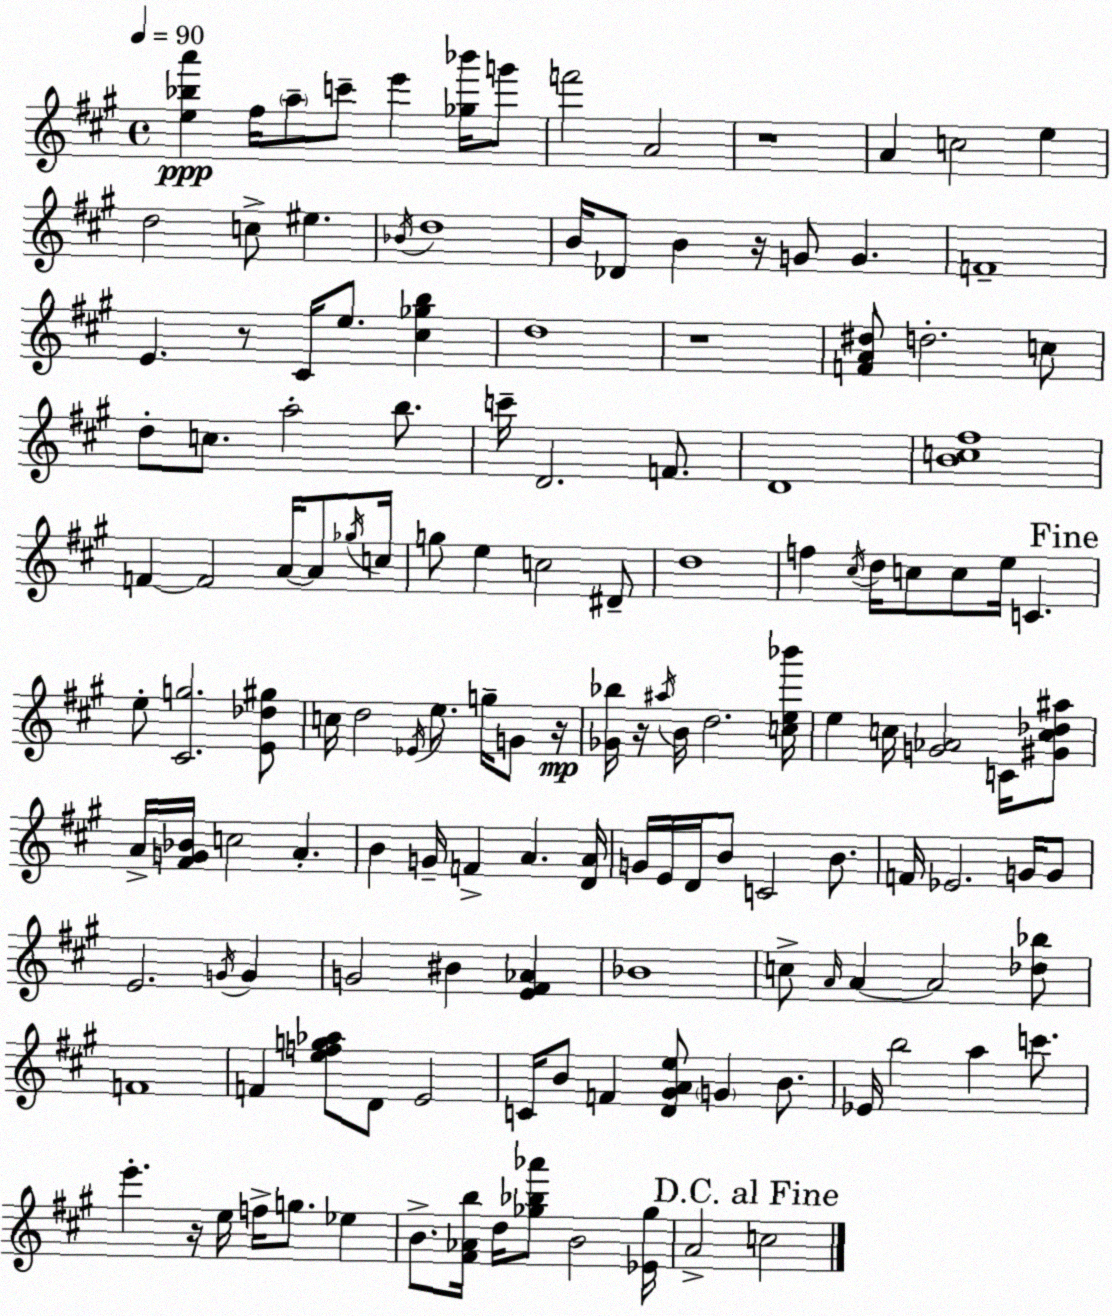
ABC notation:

X:1
T:
M:C
L:1/8
Q:1/4=90
K:A
!ppp![e_ba']2 f/2 !tenuto!a !tenuto!=c' e'2 [_g_b']/2 =g' | =f'4 A4 | z8 | A2 =c4 e2 |
d4 !accent!=c ^e3 | {/_B/2} d8 | B/2 _D B2 z/2 =G =G3 | !tenuto!=F8 |
E3 z C/2 e3/2 [c_gb]2 | d8 | z8 | [=FA^d] .=d6 =c |
.d =c3/2 .a4 b3/2 | !tenuto!=c'/2 D6 =F3/2 | D8 | [B=cf]8 |
=F2- =F4 A/2- A {/_g/2} =c/2 | =g e2 =c4 !tenuto!^D | d8 | =f2 {/c/2} d/2 =c =c e/2 =C3 "^Fine"|
.e [C=g]6 [E_d^g] | =c/2 d4 {/_E/2} =e3/2 !tenuto!=g/2 =G !mp!z/2 | [_G_b]/2 z/2 {/^a/2} =B/2 d6 [=ce_b']/2 | e2 =c/2 [=G_A]4 =C/2 [^G=c_d^a] |
!accent!A/2 [F=G_B]/2 =c4 .A3 | B2 !tenuto!=G/2 !accent!=F2 A3 [DA]/2 | =G/2 E/2 D/2 B =C4 B3/2 | =F/2 _E6 =G/2 =G |
E6 {/=G/2} =G2 | =G4 ^B2 [EF_A]2 | _B8 | !accent!=c {A/2} A2- A4 [_d_b] |
=F8 | =F2 [e=f=g_a] D E4 | =C/2 B =F2 [DGAe] =G2 B3/2 | _E/2 b4 a2 =c'3/2 |
.e'3 z/2 e/2 !accent!=f/2 =g3/2 _e2 | !accent!B3/2 [F_Ab]/2 d/2 [_g_b_a'] =B4 [_E_g]/2 | !accent!A4 =c4 "^D.C. al Fine"|]